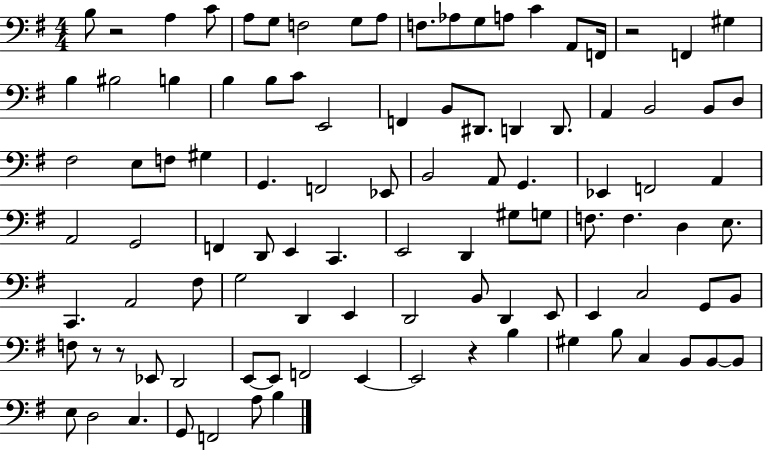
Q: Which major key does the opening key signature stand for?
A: G major